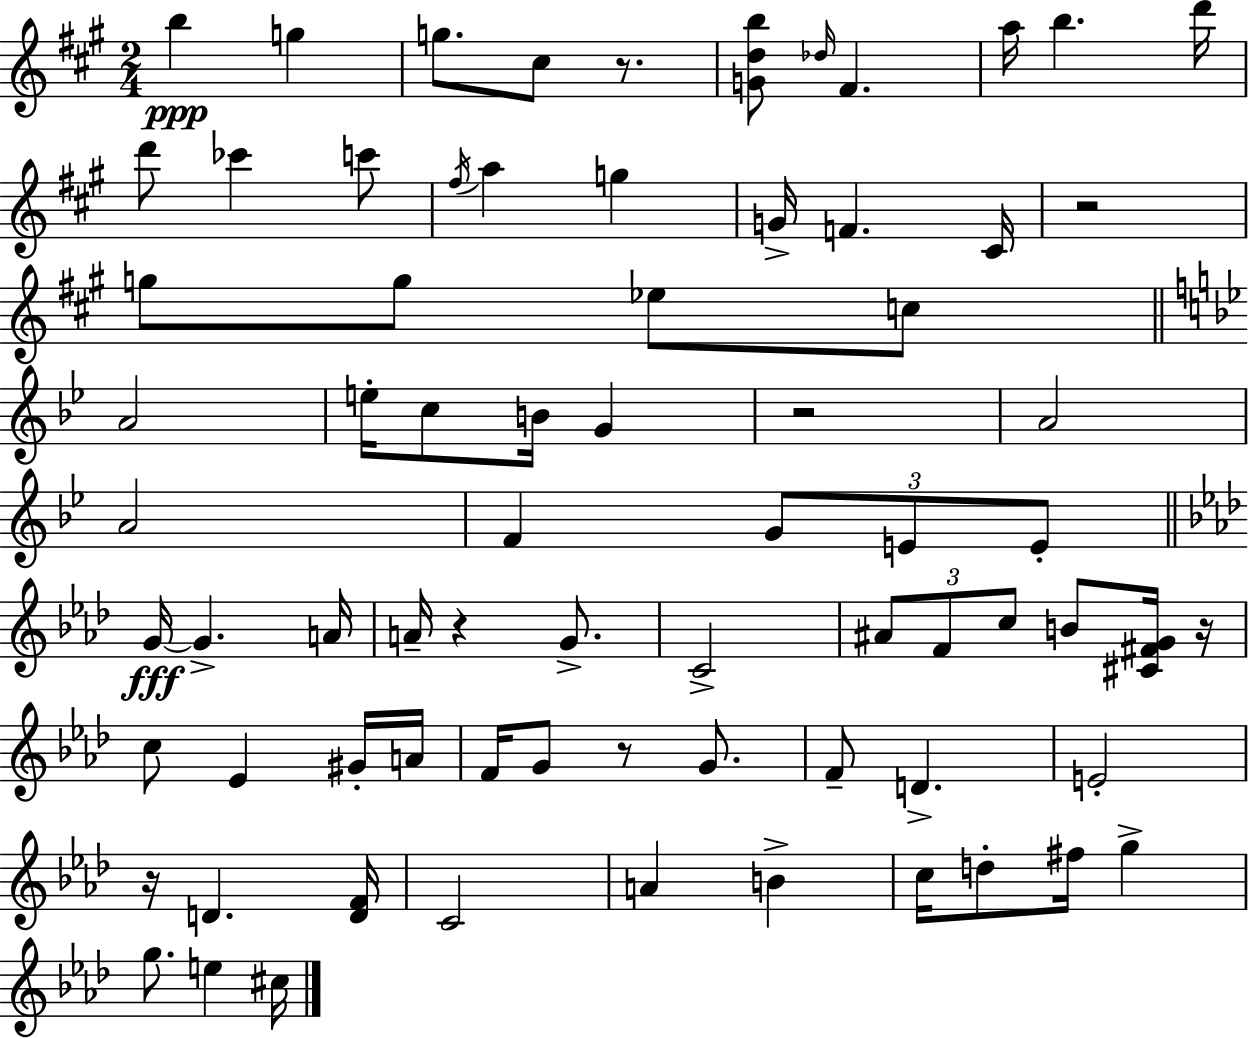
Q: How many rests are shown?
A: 7